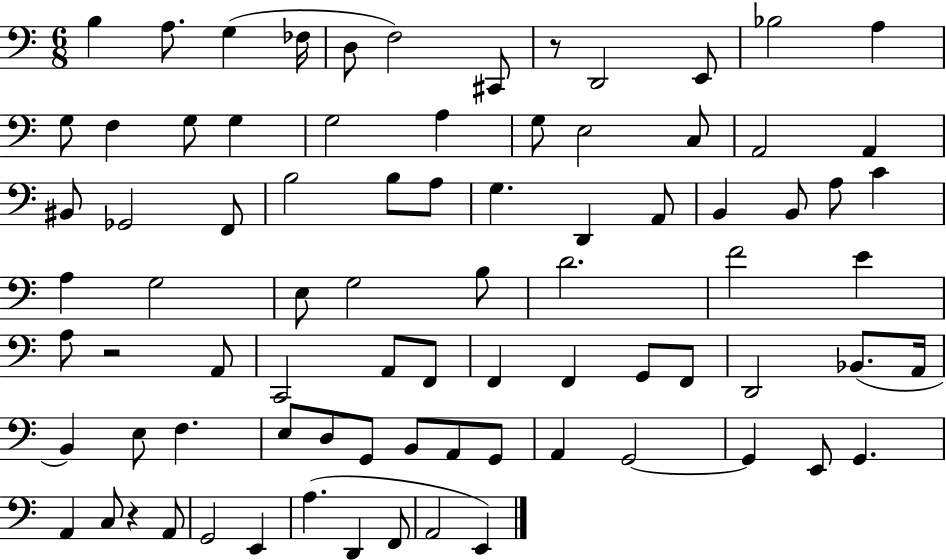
X:1
T:
M:6/8
L:1/8
K:C clef=bass
B,2 A,3/2 (G,2 _F,/2 | D, F,4) ^C,, | z D,,4 E,, | _B,4 A,2 |
G, F,2 G, G,2 | G,4 A,2 | G, E,4 C, | A,,4 A,,2 |
^B,, _G,,4 F,, | B,4 B, A, | G,3 D,,2 A,, | B,,2 B,, A, C2 |
A,2 G,4 | E, G,4 B, | D6 | F4 E2 |
A, z4 A,, | C,,4 A,, F,, | F,,2 F,,2 G,, F,, | D,,4 (_B,,3/2 A,,/2 |
B,,2) E, F,3 | E, D, G,, B,, A,, G,, | A,,2 G,,4- | G,,2 E,, G,,3 |
A,,2 C, z2 A,, | G,,4 E,,2 | (A,3 D,,2 F,, | A,,4 E,,2) |]